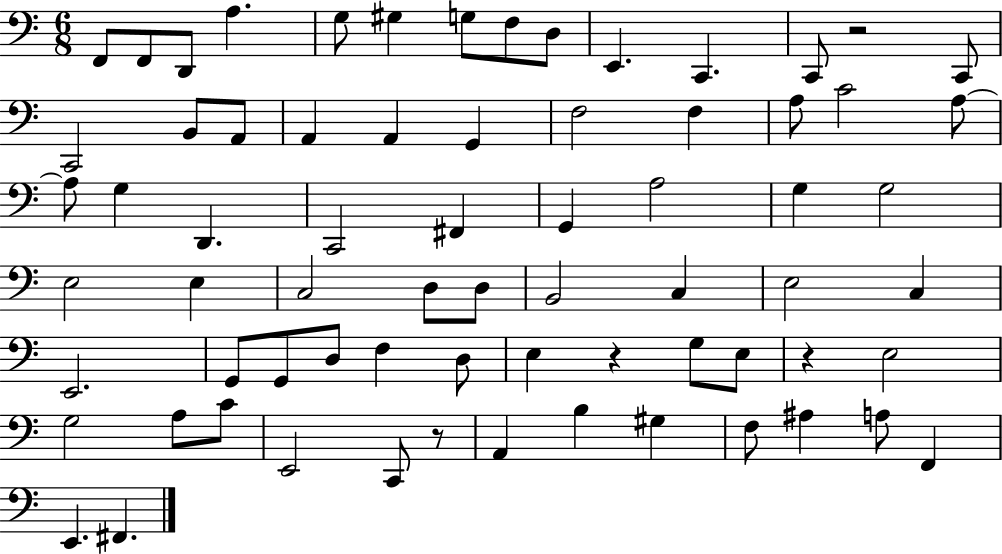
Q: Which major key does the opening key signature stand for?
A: C major